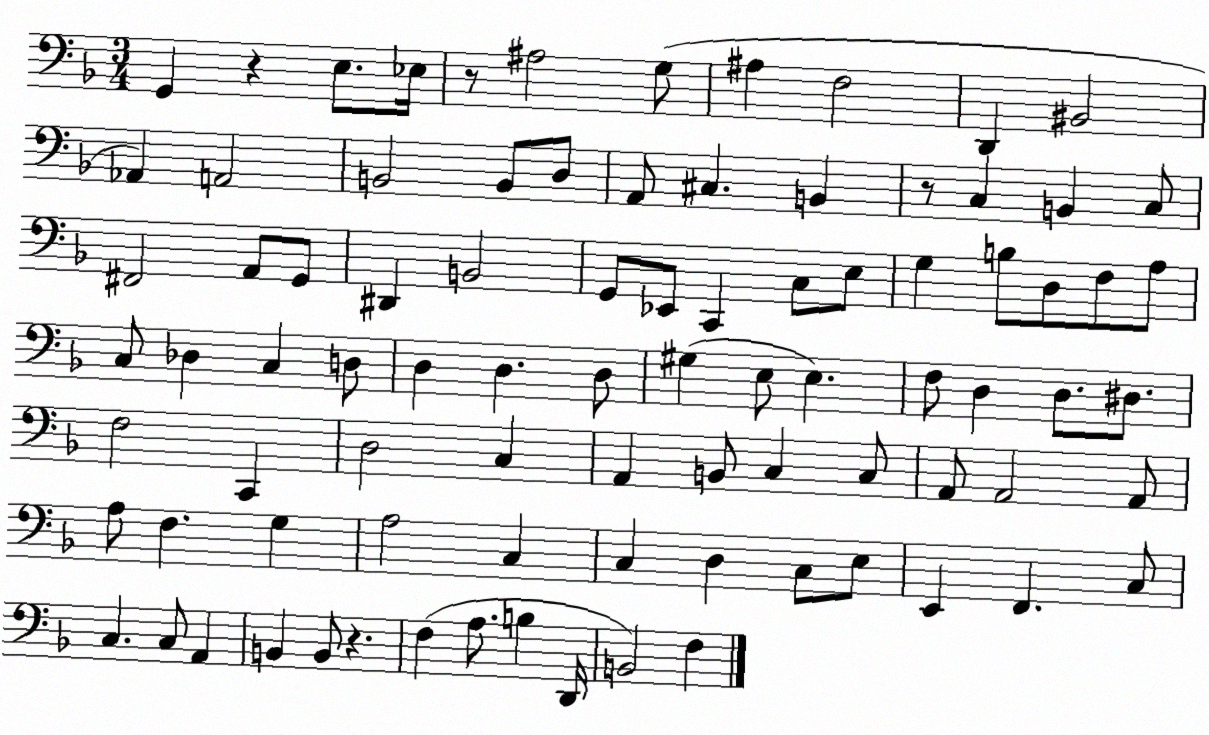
X:1
T:
M:3/4
L:1/8
K:F clef=bass
G,,2 z2 E,3/2 _E,/2 | z ^A,4 (G, | ^A,2 F,4 | D,,2 ^B,,4 |
_A,,2) =A,,4 | =B,,4 =B,, D, | A,, ^C,3 =B,,2 | z C,2 =B,,2 C, |
^F,,4 A,, G,, | ^D,,2 =B,,4 | G,, _E,, C,,2 C, =E, | G,2 =B, D, F, A, |
C, _D,2 C,2 =D, | D,2 D,3 D, | (^G,2 E, E,3) | F, D,2 D,3/2 ^D,3/2 |
F,4 C,,2 | D,4 C,2 | A,,2 =B,, C,2 C, | A,, A,,4 A,, |
A, F,3 G,2 | A,4 C,2 | C,2 D,2 C, E, | E,,2 F,,3 C, |
C,3 C, A,,2 | =B,,2 =B,, z3 | (F,2 A,3/2 =B,2 D,,/2 | =B,,4) F,2 |]